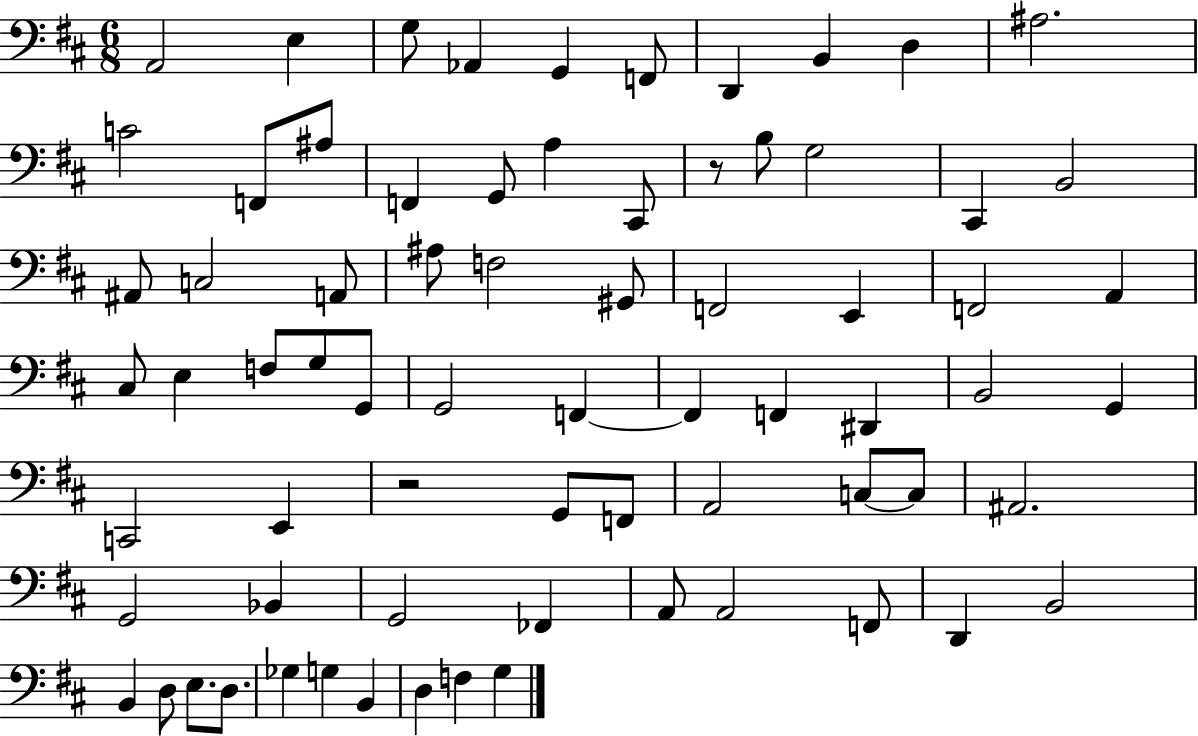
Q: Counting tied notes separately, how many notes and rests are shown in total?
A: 72